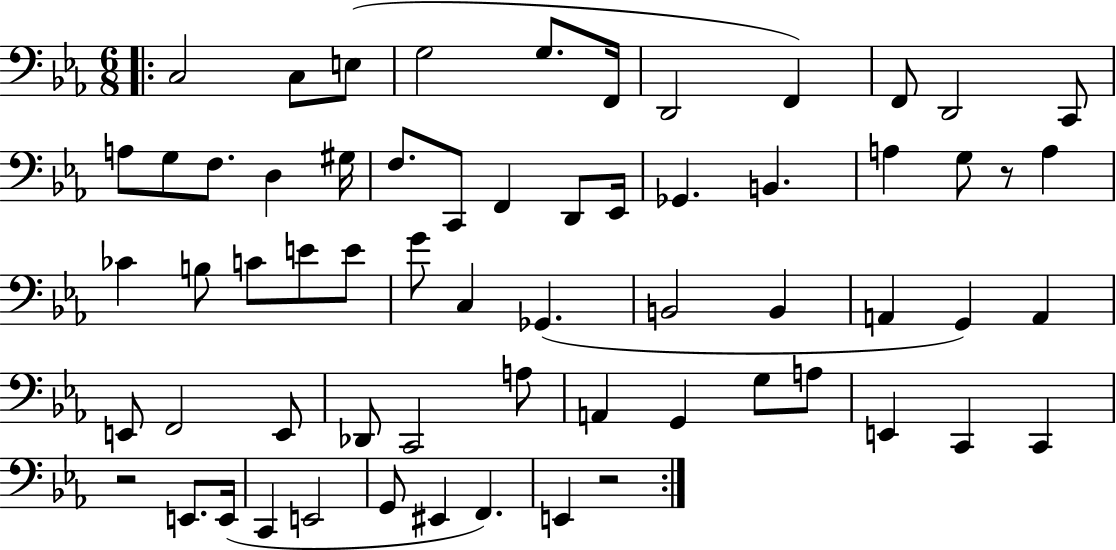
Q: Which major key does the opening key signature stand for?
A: Eb major